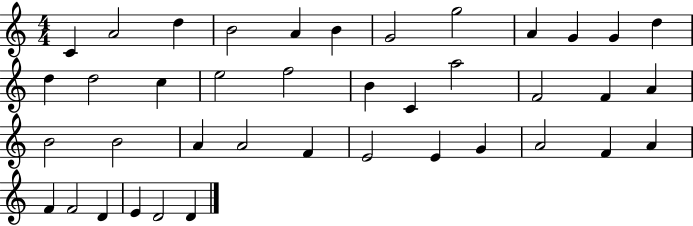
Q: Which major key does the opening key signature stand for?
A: C major